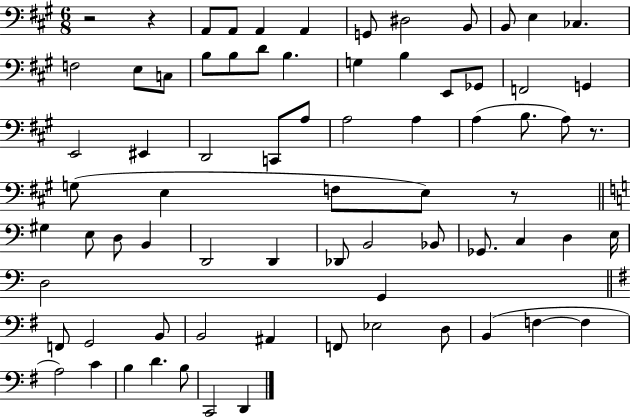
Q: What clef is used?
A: bass